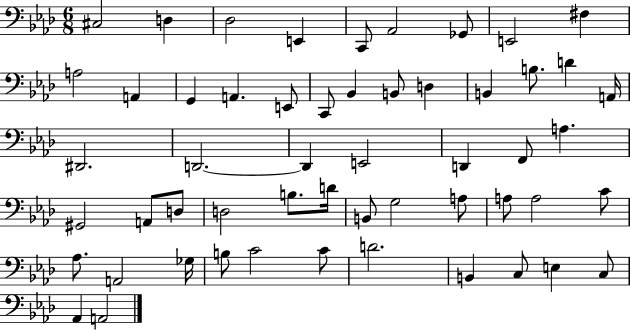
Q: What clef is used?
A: bass